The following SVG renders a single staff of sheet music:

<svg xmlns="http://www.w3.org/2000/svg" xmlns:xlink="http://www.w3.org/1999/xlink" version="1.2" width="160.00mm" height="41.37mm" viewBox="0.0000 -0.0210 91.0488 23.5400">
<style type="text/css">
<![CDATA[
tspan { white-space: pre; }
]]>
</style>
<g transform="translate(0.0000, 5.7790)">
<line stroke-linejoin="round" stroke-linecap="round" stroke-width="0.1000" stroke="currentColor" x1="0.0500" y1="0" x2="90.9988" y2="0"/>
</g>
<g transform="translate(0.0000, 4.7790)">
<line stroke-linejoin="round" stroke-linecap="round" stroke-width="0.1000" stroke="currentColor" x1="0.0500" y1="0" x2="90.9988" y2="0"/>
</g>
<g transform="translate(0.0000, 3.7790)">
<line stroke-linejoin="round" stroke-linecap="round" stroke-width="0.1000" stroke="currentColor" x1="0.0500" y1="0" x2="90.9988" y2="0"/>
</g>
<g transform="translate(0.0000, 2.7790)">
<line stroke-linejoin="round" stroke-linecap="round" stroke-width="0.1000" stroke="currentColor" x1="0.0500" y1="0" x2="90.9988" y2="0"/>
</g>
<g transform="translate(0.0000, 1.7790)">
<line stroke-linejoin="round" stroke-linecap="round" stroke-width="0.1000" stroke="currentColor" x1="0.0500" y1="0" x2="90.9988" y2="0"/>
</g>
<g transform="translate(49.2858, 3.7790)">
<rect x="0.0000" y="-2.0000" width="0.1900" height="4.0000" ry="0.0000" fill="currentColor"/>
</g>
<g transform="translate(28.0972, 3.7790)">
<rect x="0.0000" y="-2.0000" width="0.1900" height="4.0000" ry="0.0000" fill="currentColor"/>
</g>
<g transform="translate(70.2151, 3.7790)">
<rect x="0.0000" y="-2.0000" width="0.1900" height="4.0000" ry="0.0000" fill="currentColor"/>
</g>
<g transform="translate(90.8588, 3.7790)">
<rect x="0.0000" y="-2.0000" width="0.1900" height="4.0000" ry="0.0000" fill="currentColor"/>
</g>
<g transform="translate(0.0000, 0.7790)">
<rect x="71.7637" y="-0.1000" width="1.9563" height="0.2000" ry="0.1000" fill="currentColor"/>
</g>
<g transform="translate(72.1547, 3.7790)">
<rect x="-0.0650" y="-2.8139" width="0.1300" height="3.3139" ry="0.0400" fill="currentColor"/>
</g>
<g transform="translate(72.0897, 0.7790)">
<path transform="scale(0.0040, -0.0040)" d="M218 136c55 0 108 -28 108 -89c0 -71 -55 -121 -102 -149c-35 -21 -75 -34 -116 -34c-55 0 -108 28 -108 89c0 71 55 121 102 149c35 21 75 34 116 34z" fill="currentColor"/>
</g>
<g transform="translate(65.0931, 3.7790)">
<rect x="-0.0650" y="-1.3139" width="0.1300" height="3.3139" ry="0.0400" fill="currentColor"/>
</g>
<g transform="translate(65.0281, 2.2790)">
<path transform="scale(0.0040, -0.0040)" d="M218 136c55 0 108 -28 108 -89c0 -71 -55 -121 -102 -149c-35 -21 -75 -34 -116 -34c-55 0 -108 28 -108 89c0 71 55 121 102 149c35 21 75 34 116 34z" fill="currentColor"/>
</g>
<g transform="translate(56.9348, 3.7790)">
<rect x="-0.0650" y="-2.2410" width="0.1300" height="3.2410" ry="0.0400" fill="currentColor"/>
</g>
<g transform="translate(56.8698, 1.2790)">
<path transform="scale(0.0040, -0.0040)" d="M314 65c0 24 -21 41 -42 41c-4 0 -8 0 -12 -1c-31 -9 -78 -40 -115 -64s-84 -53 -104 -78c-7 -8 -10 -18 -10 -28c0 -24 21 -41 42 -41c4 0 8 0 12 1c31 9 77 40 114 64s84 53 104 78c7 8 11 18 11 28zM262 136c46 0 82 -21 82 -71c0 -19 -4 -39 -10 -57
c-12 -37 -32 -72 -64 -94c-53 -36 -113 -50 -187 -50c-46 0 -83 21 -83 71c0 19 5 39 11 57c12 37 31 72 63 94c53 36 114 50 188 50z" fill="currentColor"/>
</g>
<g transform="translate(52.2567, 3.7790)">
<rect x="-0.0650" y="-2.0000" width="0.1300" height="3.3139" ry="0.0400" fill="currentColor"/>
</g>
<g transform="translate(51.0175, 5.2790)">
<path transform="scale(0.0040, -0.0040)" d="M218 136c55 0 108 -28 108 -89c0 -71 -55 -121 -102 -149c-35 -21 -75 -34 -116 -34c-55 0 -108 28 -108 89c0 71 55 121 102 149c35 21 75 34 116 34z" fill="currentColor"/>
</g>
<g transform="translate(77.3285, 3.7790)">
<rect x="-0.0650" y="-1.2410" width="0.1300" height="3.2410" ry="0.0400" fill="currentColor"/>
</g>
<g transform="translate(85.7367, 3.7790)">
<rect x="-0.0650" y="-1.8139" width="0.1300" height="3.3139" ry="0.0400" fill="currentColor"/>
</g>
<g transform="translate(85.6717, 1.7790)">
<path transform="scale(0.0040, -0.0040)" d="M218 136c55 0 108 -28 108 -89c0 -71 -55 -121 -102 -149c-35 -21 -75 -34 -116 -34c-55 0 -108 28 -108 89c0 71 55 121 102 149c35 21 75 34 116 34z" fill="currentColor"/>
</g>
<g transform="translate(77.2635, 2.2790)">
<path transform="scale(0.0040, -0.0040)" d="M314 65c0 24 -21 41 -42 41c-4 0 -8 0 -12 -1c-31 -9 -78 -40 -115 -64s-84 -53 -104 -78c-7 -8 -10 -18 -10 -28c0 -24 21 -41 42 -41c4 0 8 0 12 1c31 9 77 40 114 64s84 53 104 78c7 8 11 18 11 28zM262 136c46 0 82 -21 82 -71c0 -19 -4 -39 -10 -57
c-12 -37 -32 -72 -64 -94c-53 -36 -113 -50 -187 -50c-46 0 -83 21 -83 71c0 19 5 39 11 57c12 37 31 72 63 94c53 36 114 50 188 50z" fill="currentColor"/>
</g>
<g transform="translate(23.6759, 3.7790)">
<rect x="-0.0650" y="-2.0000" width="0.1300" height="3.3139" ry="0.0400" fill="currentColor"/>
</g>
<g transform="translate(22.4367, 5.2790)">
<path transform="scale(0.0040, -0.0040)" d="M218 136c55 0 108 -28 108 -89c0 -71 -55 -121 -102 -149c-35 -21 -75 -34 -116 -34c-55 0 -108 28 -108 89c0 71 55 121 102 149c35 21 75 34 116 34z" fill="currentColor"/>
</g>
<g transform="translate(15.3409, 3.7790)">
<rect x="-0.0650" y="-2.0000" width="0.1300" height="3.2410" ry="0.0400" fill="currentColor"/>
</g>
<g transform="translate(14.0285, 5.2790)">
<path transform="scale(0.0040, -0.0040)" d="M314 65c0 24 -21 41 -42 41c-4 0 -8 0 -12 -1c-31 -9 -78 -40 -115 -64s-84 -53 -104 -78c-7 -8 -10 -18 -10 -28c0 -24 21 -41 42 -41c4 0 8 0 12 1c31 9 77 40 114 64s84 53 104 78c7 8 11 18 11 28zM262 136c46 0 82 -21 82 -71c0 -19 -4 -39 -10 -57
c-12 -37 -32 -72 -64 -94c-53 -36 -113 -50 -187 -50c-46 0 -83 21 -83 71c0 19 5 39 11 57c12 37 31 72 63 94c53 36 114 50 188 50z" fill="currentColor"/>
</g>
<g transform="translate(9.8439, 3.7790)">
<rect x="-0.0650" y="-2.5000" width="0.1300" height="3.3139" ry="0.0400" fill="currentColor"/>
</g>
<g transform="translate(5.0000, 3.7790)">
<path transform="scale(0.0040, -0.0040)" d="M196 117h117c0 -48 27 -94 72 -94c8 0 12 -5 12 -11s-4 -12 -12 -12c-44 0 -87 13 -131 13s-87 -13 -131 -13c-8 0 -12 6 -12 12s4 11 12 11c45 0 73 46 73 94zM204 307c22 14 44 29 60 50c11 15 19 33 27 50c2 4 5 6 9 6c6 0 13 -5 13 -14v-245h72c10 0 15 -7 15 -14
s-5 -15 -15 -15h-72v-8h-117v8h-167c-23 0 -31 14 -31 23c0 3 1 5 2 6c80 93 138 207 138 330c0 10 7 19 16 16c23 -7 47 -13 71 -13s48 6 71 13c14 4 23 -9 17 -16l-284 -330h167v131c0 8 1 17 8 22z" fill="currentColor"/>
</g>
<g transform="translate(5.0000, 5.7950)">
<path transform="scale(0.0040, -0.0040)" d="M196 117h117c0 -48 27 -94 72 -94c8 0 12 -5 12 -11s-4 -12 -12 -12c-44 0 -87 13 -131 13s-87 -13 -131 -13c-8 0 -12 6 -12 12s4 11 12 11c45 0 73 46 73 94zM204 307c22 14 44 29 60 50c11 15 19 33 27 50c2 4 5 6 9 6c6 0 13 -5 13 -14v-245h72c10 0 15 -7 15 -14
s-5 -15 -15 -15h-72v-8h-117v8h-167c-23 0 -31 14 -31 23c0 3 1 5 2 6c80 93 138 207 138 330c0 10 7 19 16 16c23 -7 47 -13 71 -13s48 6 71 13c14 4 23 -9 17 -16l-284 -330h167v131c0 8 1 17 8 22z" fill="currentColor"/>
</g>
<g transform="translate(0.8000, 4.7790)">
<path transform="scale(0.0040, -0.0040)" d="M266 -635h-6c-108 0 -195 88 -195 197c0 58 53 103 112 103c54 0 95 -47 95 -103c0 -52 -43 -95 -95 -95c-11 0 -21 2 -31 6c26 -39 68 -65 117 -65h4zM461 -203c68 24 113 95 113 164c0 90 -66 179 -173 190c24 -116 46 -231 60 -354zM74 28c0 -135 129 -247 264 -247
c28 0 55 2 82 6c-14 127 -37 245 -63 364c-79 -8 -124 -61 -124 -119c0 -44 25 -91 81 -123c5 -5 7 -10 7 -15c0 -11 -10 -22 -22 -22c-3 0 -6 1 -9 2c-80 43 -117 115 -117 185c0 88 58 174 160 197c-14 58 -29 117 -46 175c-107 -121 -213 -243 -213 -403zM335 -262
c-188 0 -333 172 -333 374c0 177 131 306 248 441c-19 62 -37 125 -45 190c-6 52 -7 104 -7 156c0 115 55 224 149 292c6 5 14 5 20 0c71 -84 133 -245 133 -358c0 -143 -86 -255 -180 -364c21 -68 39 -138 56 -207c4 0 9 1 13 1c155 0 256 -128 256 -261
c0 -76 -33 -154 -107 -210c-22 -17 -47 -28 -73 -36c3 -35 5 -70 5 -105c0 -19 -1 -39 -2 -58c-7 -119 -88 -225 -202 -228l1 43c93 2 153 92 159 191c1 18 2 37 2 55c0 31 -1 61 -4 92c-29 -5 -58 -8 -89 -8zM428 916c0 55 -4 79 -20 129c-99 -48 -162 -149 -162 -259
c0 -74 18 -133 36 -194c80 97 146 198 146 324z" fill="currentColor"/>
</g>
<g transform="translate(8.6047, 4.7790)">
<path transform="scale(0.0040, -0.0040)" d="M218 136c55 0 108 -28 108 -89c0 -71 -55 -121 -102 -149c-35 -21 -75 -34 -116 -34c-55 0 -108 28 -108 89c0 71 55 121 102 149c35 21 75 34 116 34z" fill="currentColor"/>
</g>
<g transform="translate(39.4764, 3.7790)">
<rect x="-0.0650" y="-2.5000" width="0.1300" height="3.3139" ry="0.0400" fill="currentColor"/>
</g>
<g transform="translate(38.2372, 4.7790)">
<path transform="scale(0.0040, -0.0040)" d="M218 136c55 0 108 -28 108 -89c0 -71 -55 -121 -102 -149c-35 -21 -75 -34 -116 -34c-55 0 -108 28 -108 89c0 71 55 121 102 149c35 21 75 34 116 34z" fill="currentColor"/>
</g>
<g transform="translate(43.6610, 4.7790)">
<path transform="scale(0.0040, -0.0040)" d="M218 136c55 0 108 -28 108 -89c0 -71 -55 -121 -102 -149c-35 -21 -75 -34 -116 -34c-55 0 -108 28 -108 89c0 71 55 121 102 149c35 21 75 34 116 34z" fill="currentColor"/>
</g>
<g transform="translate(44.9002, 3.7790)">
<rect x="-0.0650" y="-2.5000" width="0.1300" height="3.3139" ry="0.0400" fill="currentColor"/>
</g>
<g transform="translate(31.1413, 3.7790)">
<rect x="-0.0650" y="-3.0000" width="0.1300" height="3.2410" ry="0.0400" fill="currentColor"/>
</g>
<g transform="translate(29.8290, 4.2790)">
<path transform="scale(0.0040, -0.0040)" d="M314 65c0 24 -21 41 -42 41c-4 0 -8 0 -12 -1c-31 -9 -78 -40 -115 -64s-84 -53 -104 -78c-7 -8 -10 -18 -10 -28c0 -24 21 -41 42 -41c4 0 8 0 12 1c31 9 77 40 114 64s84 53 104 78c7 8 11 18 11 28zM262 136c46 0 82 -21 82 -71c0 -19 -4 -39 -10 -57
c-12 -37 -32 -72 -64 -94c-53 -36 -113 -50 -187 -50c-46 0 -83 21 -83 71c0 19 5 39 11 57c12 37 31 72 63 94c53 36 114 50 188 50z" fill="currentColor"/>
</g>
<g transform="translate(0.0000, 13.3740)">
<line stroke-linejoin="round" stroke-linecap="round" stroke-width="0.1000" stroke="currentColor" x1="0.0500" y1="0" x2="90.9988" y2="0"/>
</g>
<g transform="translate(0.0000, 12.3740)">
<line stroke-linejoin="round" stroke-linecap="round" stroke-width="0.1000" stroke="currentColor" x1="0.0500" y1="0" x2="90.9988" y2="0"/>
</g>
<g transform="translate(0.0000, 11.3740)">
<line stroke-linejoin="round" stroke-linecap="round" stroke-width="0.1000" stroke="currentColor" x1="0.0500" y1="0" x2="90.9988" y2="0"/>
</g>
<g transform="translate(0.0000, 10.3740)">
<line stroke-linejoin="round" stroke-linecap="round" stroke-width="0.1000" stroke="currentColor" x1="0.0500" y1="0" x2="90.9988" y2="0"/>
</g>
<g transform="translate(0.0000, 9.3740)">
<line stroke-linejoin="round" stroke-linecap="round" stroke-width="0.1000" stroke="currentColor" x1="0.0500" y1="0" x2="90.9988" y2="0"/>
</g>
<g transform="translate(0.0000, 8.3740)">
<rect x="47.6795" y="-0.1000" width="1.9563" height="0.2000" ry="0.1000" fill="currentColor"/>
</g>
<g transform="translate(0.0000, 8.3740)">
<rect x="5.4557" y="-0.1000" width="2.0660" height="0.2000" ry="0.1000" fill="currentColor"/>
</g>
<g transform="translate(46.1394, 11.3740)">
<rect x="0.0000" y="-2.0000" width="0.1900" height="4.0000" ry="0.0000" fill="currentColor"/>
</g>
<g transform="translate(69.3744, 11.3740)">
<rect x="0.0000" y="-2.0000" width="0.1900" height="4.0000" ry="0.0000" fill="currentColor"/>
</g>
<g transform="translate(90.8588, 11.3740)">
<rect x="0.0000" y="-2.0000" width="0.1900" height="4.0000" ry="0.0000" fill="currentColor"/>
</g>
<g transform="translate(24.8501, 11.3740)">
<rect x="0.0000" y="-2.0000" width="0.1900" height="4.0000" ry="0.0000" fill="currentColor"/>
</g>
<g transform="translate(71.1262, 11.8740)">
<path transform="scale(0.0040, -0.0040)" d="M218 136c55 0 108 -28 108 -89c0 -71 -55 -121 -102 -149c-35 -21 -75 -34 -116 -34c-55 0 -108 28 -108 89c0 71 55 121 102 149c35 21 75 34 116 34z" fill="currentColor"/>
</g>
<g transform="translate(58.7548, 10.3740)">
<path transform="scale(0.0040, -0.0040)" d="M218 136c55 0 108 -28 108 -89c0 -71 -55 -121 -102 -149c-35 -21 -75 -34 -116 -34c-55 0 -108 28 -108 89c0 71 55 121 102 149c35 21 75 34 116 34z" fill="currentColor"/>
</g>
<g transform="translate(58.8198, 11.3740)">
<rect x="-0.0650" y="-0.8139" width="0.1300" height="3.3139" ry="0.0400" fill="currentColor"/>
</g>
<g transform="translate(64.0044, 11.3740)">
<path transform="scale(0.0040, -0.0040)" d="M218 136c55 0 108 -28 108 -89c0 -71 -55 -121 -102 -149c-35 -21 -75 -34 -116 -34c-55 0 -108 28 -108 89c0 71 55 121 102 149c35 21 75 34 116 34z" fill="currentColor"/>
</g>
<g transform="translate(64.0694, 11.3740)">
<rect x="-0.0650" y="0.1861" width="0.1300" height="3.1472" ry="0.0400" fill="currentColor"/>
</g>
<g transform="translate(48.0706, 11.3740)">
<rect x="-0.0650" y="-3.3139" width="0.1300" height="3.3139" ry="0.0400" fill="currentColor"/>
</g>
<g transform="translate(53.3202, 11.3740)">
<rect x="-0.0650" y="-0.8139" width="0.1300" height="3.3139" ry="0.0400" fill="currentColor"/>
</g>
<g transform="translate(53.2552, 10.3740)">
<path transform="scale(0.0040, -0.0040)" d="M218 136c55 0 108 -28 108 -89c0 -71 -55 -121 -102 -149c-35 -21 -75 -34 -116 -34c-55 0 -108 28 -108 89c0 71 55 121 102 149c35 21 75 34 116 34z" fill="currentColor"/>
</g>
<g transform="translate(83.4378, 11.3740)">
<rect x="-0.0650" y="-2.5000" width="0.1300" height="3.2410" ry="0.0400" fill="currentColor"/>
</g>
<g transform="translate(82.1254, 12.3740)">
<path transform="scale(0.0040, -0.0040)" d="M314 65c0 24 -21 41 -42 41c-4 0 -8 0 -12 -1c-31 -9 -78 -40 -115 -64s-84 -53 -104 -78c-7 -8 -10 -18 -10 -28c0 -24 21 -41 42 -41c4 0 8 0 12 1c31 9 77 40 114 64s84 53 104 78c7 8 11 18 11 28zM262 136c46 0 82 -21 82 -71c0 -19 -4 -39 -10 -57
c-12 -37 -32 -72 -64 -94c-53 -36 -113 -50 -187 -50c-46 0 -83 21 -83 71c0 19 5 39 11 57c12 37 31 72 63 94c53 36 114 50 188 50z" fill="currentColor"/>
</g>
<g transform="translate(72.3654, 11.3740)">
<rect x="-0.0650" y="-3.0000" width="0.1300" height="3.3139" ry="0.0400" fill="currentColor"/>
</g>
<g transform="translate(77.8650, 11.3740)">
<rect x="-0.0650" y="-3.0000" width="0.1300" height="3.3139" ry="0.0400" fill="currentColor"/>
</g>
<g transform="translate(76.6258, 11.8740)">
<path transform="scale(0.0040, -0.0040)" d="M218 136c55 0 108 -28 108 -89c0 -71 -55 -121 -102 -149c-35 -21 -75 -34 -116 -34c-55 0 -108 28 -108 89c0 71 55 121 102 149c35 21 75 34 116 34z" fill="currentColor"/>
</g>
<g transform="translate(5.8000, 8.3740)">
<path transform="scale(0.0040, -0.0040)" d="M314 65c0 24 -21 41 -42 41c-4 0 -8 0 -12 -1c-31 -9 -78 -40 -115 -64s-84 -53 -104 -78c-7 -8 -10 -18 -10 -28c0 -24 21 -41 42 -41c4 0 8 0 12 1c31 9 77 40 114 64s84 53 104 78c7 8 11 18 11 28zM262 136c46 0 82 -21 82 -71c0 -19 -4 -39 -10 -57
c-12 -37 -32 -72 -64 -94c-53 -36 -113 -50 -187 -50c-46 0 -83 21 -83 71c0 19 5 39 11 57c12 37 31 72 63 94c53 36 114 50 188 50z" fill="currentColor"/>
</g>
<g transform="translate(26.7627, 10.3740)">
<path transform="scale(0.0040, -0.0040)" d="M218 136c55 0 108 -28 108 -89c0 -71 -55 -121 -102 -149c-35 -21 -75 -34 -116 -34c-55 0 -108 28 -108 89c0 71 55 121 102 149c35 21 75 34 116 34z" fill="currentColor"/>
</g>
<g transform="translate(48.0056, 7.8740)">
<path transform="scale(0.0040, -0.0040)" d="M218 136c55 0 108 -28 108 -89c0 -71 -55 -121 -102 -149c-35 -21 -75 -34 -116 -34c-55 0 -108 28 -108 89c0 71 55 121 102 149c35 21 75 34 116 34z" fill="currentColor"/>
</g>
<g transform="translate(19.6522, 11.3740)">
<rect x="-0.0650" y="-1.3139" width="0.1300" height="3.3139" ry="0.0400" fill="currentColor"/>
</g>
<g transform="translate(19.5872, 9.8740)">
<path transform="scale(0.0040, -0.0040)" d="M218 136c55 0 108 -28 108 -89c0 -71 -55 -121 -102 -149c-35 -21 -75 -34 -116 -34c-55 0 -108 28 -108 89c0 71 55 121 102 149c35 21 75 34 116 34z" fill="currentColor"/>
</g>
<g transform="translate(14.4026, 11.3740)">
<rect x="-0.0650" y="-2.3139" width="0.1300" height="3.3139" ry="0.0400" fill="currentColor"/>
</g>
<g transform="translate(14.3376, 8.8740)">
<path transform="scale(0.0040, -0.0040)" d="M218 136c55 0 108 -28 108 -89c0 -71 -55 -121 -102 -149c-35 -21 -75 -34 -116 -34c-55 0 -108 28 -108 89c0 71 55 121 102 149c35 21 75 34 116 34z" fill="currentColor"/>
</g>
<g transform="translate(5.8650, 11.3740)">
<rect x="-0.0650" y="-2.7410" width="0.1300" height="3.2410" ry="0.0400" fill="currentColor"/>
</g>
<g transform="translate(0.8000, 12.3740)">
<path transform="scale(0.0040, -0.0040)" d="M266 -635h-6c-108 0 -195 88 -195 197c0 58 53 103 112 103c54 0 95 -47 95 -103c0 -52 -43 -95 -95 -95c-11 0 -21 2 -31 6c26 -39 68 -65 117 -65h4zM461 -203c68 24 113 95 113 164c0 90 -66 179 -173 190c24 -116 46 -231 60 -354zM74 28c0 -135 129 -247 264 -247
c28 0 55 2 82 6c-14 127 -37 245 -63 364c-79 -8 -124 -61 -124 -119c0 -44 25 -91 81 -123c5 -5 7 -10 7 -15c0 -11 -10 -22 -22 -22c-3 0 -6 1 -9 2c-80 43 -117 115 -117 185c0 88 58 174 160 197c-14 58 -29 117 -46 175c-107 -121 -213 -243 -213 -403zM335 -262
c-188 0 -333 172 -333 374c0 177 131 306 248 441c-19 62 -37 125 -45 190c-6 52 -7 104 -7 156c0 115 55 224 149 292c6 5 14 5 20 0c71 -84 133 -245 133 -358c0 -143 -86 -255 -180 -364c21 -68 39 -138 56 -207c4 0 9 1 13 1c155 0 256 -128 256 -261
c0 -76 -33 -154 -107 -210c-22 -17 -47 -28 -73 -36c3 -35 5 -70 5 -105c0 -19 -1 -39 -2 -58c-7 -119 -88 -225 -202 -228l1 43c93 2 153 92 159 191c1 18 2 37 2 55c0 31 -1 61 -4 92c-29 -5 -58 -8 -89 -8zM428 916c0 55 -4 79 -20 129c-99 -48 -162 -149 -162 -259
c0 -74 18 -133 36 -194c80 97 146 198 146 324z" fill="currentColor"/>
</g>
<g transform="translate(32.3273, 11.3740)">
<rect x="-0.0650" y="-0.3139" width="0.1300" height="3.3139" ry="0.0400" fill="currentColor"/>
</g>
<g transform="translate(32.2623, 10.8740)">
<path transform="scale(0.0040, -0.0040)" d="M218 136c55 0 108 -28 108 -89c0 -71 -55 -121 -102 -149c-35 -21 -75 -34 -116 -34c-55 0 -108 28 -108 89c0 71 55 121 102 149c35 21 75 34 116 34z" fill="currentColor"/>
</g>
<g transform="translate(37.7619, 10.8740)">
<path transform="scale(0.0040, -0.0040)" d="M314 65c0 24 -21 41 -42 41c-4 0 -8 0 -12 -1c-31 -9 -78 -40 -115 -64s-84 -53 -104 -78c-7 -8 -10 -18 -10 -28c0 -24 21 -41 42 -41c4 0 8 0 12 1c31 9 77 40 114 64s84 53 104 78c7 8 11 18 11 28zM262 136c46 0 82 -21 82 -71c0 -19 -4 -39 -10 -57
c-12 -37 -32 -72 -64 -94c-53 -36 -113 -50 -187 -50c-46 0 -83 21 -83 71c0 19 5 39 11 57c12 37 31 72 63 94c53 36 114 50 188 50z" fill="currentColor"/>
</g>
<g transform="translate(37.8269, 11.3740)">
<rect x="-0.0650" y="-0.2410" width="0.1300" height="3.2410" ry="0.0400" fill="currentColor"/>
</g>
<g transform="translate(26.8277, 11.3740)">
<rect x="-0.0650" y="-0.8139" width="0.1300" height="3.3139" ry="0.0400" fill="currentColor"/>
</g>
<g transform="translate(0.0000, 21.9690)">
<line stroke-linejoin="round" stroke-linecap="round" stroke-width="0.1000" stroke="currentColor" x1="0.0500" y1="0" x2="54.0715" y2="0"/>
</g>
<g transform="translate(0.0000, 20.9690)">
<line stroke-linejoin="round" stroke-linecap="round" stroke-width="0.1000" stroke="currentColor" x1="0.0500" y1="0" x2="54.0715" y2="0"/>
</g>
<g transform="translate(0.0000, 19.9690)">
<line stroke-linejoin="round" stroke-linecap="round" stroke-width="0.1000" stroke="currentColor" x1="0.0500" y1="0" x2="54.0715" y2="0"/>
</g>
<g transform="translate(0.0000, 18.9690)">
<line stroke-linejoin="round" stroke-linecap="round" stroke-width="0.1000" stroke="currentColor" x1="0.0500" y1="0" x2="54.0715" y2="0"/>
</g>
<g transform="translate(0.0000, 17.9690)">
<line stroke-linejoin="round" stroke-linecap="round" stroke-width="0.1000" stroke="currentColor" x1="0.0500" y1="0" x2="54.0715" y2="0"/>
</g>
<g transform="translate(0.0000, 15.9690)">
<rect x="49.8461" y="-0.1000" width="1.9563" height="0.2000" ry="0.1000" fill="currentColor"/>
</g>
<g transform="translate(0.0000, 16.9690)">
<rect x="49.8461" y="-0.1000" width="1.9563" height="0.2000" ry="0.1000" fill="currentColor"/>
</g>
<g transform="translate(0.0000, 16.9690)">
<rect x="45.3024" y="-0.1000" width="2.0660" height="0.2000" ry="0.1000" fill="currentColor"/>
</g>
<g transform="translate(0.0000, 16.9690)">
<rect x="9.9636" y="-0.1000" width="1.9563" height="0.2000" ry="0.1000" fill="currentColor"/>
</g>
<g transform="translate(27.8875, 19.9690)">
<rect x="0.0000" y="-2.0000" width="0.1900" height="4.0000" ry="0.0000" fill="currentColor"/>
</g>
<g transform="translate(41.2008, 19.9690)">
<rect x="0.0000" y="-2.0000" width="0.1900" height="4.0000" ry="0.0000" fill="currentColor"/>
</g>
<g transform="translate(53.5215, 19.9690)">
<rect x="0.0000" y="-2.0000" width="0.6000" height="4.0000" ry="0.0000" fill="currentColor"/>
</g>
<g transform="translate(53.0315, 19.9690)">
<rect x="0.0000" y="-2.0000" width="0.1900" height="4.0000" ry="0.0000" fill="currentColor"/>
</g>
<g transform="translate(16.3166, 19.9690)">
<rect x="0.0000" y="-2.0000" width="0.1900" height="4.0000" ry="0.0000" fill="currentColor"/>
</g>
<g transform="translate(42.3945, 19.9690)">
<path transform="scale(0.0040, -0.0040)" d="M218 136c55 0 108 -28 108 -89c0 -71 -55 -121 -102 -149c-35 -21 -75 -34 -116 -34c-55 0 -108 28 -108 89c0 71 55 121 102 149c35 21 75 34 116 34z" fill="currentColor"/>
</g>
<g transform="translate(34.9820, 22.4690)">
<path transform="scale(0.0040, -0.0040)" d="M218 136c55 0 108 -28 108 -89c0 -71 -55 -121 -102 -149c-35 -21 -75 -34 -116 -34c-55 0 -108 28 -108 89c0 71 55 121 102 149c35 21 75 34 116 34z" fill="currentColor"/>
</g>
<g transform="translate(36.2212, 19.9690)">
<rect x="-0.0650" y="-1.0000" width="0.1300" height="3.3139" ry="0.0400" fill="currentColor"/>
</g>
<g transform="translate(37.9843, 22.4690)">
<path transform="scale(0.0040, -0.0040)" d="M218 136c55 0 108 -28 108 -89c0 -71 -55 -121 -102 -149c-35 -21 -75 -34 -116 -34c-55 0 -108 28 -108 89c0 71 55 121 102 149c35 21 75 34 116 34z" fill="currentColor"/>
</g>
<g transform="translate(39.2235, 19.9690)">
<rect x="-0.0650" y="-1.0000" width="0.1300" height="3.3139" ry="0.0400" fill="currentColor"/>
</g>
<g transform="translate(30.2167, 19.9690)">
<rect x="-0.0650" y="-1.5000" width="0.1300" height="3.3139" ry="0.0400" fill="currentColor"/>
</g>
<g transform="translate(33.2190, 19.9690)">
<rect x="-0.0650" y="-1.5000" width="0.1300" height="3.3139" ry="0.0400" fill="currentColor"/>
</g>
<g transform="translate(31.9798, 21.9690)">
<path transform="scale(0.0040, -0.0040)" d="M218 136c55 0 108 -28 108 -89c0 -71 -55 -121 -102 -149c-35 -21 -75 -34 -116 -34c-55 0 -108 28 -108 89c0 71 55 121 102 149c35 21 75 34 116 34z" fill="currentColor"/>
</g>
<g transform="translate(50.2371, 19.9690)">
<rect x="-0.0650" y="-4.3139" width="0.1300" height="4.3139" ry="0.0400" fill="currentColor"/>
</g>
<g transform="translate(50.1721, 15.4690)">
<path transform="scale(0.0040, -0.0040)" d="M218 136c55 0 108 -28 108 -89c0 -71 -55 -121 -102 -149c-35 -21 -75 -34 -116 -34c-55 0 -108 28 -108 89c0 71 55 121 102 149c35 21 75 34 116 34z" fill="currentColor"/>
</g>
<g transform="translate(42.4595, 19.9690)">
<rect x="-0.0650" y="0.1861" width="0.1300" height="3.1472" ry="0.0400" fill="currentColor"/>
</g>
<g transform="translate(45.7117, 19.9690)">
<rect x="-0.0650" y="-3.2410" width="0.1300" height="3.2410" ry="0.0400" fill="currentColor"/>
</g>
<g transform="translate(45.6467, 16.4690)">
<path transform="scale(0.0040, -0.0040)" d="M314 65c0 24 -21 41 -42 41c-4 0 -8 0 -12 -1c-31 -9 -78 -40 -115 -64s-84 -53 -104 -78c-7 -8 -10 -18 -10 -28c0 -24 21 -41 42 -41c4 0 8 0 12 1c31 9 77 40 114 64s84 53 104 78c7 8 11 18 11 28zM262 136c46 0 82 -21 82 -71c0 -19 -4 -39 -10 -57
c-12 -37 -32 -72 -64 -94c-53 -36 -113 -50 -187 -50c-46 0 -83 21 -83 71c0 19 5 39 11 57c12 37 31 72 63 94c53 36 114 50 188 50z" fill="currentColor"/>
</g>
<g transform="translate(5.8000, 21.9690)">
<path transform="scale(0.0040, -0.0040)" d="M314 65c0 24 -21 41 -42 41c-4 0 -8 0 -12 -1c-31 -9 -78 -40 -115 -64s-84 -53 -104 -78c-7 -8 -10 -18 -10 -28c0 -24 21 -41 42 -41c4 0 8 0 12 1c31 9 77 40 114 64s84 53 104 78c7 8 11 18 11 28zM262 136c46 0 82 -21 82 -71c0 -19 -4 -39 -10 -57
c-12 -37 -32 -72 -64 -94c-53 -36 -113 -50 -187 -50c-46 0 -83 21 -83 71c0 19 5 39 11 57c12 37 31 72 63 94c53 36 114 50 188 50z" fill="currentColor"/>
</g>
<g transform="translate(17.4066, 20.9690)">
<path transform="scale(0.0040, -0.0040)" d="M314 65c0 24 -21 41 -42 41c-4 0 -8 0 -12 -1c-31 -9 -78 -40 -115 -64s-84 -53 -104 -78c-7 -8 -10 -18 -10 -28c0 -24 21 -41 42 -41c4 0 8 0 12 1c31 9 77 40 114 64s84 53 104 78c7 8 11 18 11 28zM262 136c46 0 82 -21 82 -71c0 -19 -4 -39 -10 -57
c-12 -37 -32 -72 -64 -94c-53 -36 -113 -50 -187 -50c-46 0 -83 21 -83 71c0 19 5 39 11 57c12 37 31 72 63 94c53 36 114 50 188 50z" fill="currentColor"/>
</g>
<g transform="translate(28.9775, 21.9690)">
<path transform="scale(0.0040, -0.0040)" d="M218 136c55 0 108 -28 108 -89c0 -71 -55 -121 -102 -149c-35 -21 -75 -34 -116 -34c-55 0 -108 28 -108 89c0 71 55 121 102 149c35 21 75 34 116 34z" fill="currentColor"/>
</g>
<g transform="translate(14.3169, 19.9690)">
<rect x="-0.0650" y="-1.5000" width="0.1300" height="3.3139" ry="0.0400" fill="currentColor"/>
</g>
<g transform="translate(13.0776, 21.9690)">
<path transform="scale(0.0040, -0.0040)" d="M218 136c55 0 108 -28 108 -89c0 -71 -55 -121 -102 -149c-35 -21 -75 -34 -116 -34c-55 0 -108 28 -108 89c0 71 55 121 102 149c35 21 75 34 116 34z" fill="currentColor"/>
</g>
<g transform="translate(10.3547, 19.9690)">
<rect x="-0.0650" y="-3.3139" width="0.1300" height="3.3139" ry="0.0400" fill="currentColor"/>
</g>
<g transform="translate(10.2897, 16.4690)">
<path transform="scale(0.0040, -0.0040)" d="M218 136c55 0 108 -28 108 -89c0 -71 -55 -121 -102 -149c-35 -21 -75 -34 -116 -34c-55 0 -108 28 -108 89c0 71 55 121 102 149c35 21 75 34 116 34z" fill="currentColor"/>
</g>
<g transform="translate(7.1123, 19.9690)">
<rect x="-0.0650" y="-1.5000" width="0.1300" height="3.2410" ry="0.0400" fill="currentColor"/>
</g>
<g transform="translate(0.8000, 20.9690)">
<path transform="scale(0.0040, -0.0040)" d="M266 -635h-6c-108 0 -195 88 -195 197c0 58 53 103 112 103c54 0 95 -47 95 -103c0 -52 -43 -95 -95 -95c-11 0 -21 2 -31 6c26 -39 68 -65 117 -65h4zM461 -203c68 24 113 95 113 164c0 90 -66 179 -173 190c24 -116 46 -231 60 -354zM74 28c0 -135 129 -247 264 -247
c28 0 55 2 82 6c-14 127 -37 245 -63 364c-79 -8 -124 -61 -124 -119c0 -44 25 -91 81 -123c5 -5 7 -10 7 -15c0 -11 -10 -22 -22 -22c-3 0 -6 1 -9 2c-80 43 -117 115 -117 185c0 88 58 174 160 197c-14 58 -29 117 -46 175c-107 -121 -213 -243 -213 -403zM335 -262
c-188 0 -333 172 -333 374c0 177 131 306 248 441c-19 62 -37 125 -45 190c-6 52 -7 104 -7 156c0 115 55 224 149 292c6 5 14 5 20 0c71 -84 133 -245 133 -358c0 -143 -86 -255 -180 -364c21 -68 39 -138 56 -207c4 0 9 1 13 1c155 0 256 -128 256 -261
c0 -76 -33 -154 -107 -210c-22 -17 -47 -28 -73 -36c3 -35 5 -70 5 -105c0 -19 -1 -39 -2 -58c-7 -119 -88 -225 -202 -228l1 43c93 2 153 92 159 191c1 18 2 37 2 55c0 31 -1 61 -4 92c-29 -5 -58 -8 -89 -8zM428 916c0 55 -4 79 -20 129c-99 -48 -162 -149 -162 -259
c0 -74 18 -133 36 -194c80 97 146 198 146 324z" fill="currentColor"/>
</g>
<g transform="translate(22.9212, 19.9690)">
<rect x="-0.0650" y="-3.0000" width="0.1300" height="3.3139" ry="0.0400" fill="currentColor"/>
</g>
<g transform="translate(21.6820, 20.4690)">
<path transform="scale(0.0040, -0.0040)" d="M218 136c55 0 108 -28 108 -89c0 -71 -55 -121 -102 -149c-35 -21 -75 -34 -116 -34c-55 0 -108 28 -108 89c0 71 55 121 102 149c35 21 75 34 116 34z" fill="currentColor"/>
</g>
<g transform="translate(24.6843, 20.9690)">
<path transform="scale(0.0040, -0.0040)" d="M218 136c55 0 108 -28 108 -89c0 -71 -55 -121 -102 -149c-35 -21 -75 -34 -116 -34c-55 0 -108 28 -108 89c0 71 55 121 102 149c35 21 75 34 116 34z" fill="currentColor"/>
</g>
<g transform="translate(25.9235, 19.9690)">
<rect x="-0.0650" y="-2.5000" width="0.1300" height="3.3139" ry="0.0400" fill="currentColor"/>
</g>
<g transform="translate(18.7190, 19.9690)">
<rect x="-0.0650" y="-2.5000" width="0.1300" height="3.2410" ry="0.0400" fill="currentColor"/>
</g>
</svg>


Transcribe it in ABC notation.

X:1
T:
M:4/4
L:1/8
K:C
G2 F4 F2 | A4 G2 G2 | F2 g4 e2 | a2 e4 f2 |
a4 g2 e2 | d2 c2 c4 | b2 d2 d2 B2 | A2 A2 G4 |
E4 b2 E2 | G4 A2 G2 | E2 E2 D2 D2 | B2 b4 d'2 |]